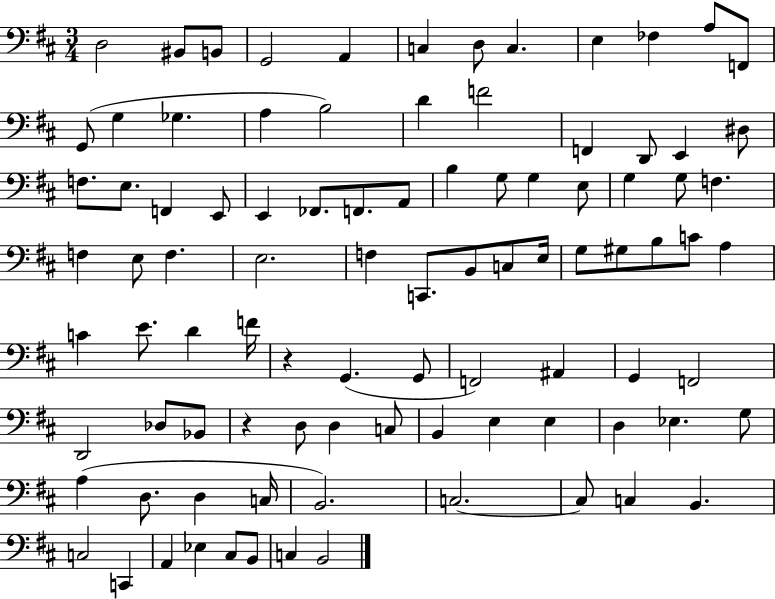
{
  \clef bass
  \numericTimeSignature
  \time 3/4
  \key d \major
  d2 bis,8 b,8 | g,2 a,4 | c4 d8 c4. | e4 fes4 a8 f,8 | \break g,8( g4 ges4. | a4 b2) | d'4 f'2 | f,4 d,8 e,4 dis8 | \break f8. e8. f,4 e,8 | e,4 fes,8. f,8. a,8 | b4 g8 g4 e8 | g4 g8 f4. | \break f4 e8 f4. | e2. | f4 c,8. b,8 c8 e16 | g8 gis8 b8 c'8 a4 | \break c'4 e'8. d'4 f'16 | r4 g,4.( g,8 | f,2) ais,4 | g,4 f,2 | \break d,2 des8 bes,8 | r4 d8 d4 c8 | b,4 e4 e4 | d4 ees4. g8 | \break a4( d8. d4 c16 | b,2.) | c2.~ | c8 c4 b,4. | \break c2 c,4 | a,4 ees4 cis8 b,8 | c4 b,2 | \bar "|."
}